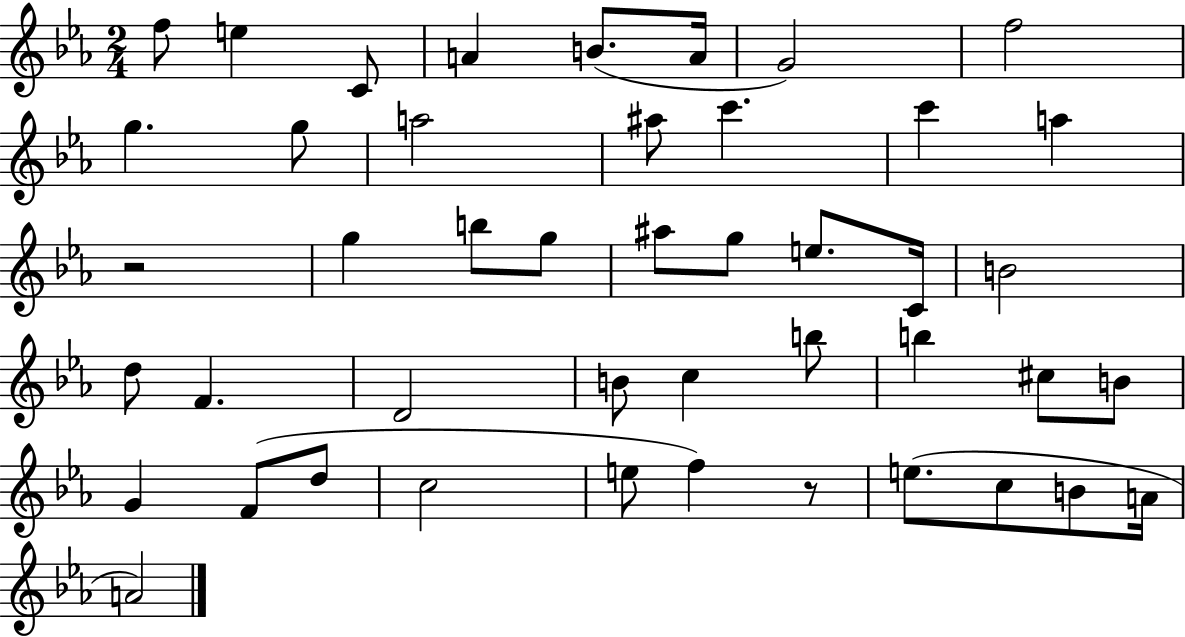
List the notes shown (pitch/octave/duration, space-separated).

F5/e E5/q C4/e A4/q B4/e. A4/s G4/h F5/h G5/q. G5/e A5/h A#5/e C6/q. C6/q A5/q R/h G5/q B5/e G5/e A#5/e G5/e E5/e. C4/s B4/h D5/e F4/q. D4/h B4/e C5/q B5/e B5/q C#5/e B4/e G4/q F4/e D5/e C5/h E5/e F5/q R/e E5/e. C5/e B4/e A4/s A4/h